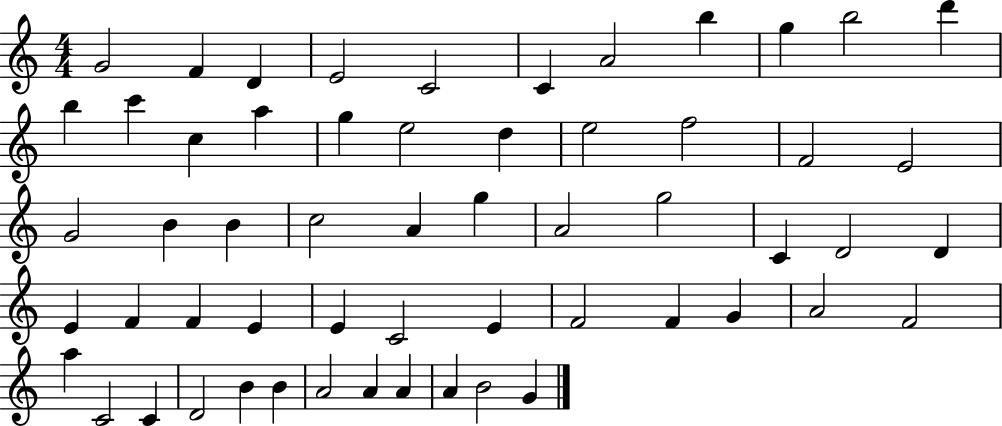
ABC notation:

X:1
T:
M:4/4
L:1/8
K:C
G4 F2 D2 | E4 C4 | C2 A4 b2 | g2 b4 d'2 |
b2 c'2 c2 a2 | g2 e4 d2 | e4 f4 | F4 E4 |
G4 B2 B2 | c4 A2 g2 | A4 g4 | C2 D4 D2 |
E2 F2 F2 E2 | E2 C4 E2 | F4 F2 G2 | A4 F4 |
a2 C4 C2 | D4 B2 B2 | A4 A2 A2 | A2 B4 G2 |]